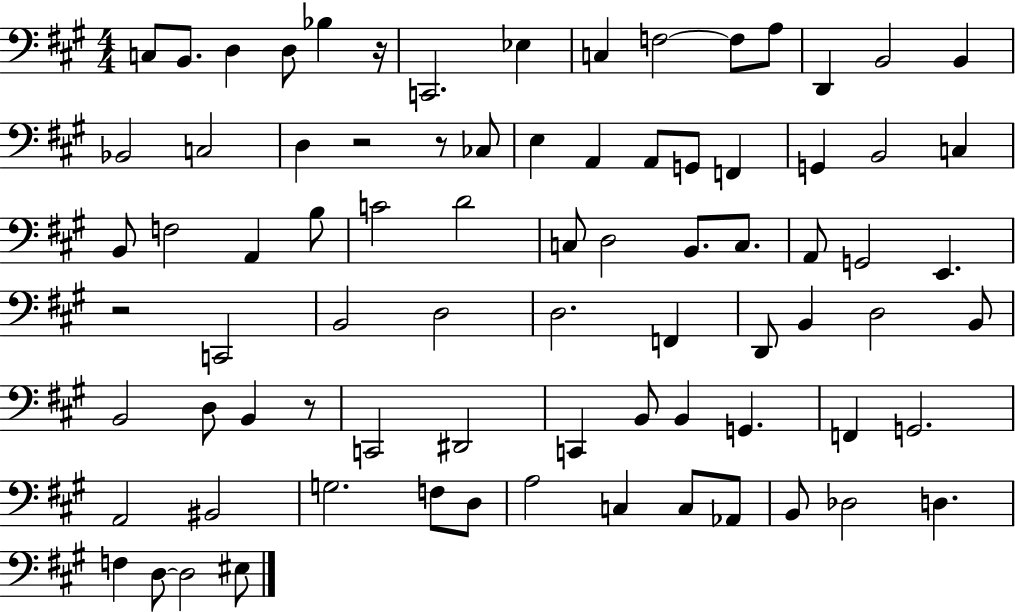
{
  \clef bass
  \numericTimeSignature
  \time 4/4
  \key a \major
  c8 b,8. d4 d8 bes4 r16 | c,2. ees4 | c4 f2~ f8 a8 | d,4 b,2 b,4 | \break bes,2 c2 | d4 r2 r8 ces8 | e4 a,4 a,8 g,8 f,4 | g,4 b,2 c4 | \break b,8 f2 a,4 b8 | c'2 d'2 | c8 d2 b,8. c8. | a,8 g,2 e,4. | \break r2 c,2 | b,2 d2 | d2. f,4 | d,8 b,4 d2 b,8 | \break b,2 d8 b,4 r8 | c,2 dis,2 | c,4 b,8 b,4 g,4. | f,4 g,2. | \break a,2 bis,2 | g2. f8 d8 | a2 c4 c8 aes,8 | b,8 des2 d4. | \break f4 d8~ d2 eis8 | \bar "|."
}